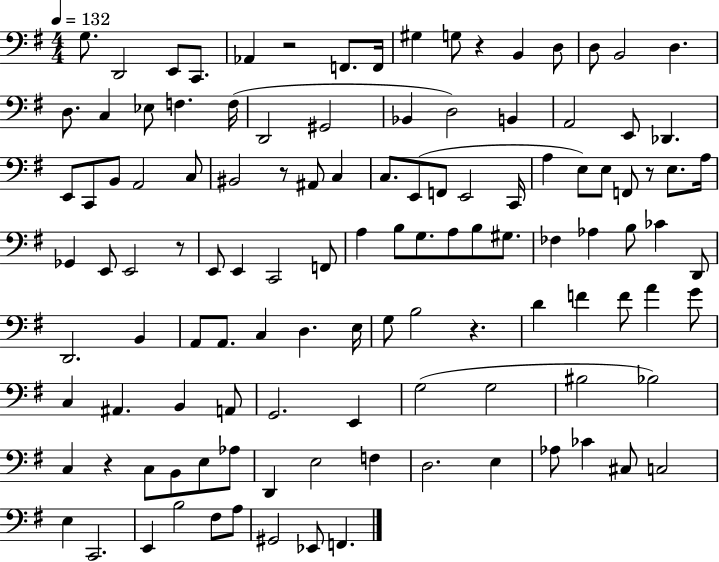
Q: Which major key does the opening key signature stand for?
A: G major